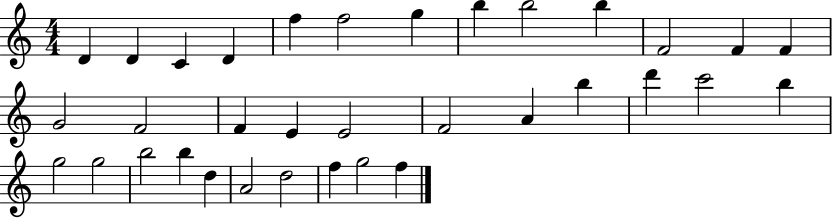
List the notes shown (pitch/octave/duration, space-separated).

D4/q D4/q C4/q D4/q F5/q F5/h G5/q B5/q B5/h B5/q F4/h F4/q F4/q G4/h F4/h F4/q E4/q E4/h F4/h A4/q B5/q D6/q C6/h B5/q G5/h G5/h B5/h B5/q D5/q A4/h D5/h F5/q G5/h F5/q